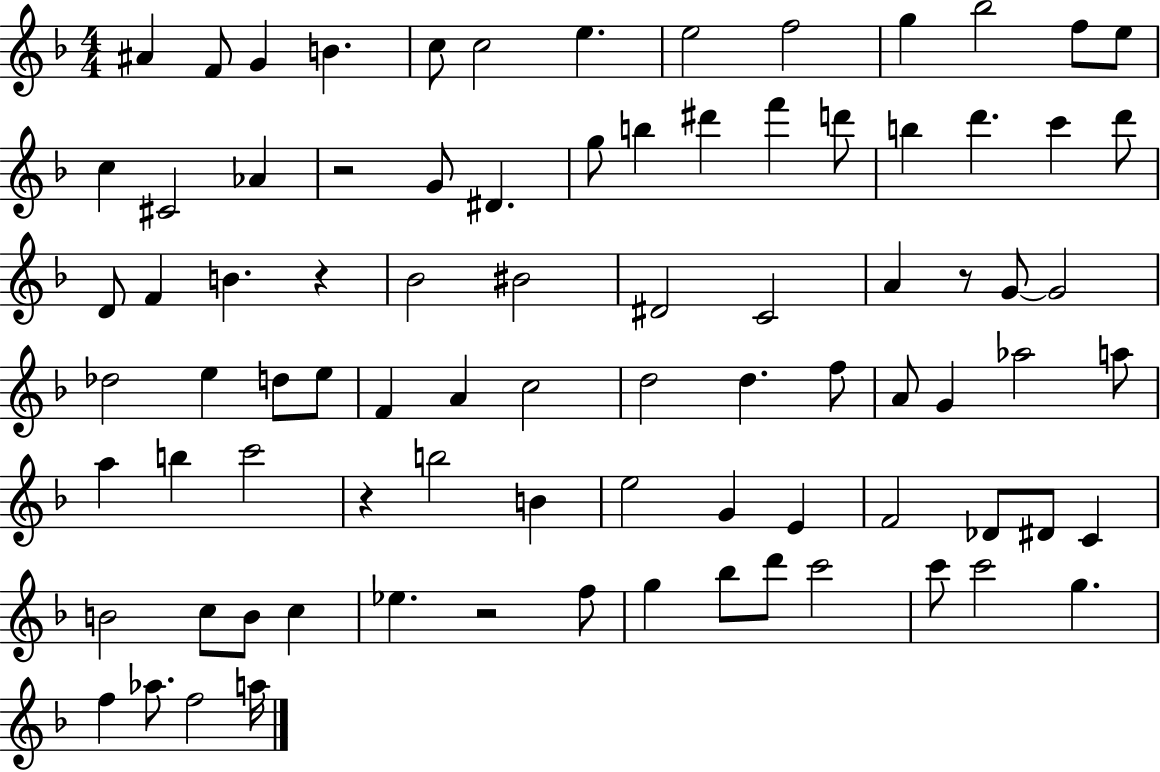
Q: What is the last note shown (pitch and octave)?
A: A5